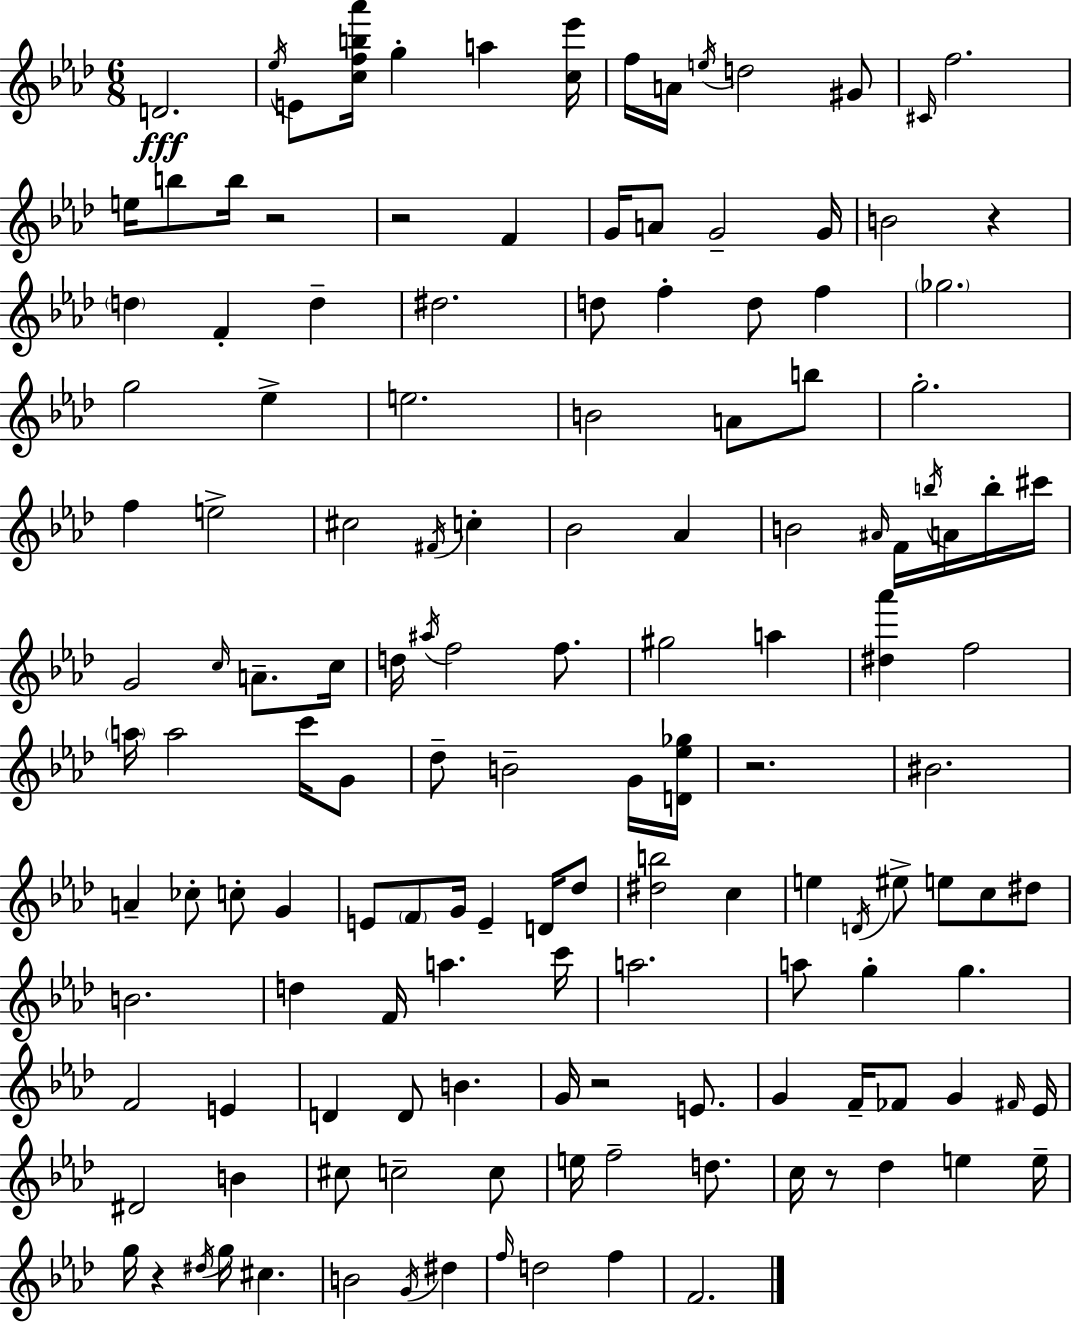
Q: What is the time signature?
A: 6/8